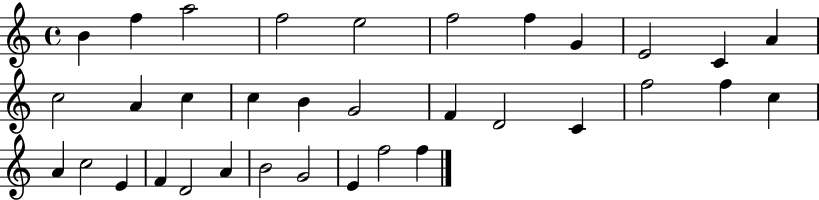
{
  \clef treble
  \time 4/4
  \defaultTimeSignature
  \key c \major
  b'4 f''4 a''2 | f''2 e''2 | f''2 f''4 g'4 | e'2 c'4 a'4 | \break c''2 a'4 c''4 | c''4 b'4 g'2 | f'4 d'2 c'4 | f''2 f''4 c''4 | \break a'4 c''2 e'4 | f'4 d'2 a'4 | b'2 g'2 | e'4 f''2 f''4 | \break \bar "|."
}